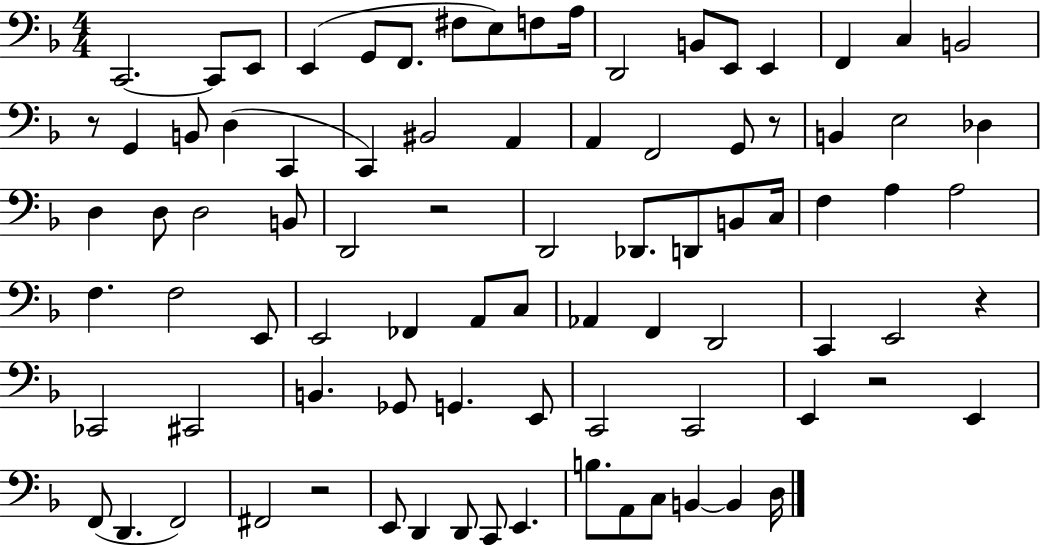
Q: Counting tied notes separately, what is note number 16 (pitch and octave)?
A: C3